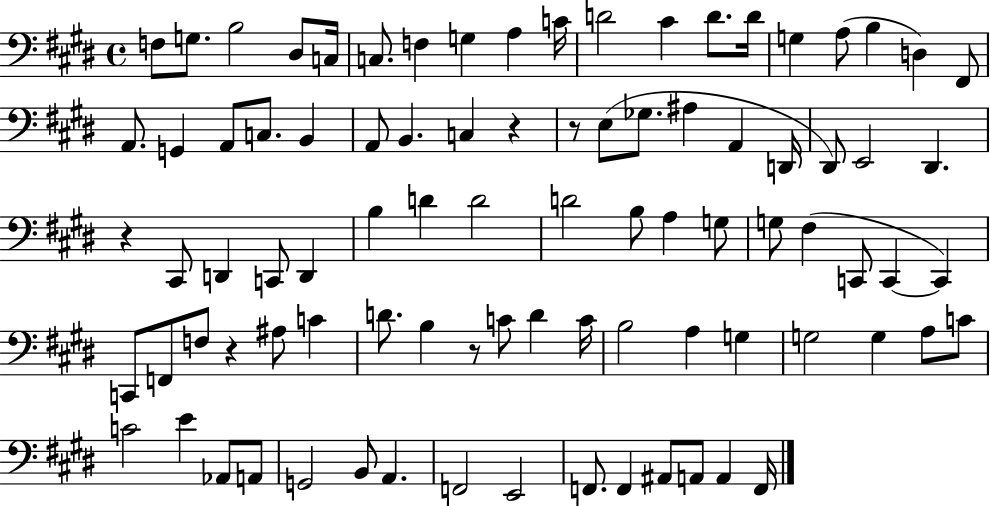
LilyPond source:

{
  \clef bass
  \time 4/4
  \defaultTimeSignature
  \key e \major
  f8 g8. b2 dis8 c16 | c8. f4 g4 a4 c'16 | d'2 cis'4 d'8. d'16 | g4 a8( b4 d4) fis,8 | \break a,8. g,4 a,8 c8. b,4 | a,8 b,4. c4 r4 | r8 e8( ges8. ais4 a,4 d,16 | dis,8) e,2 dis,4. | \break r4 cis,8 d,4 c,8 d,4 | b4 d'4 d'2 | d'2 b8 a4 g8 | g8 fis4( c,8 c,4~ c,4) | \break c,8 f,8 f8 r4 ais8 c'4 | d'8. b4 r8 c'8 d'4 c'16 | b2 a4 g4 | g2 g4 a8 c'8 | \break c'2 e'4 aes,8 a,8 | g,2 b,8 a,4. | f,2 e,2 | f,8. f,4 ais,8 a,8 a,4 f,16 | \break \bar "|."
}